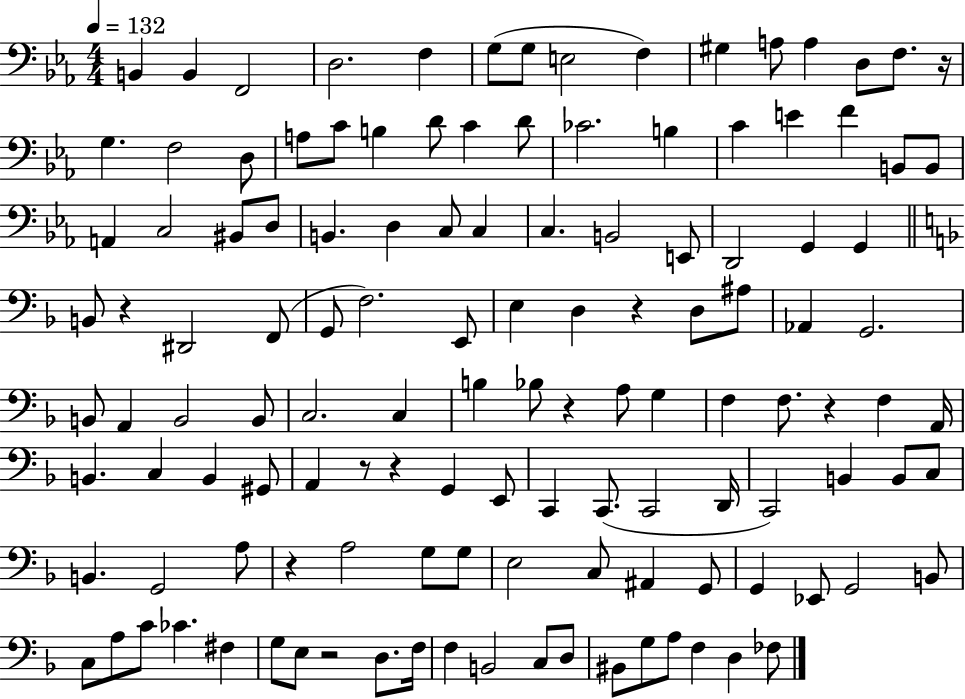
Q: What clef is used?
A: bass